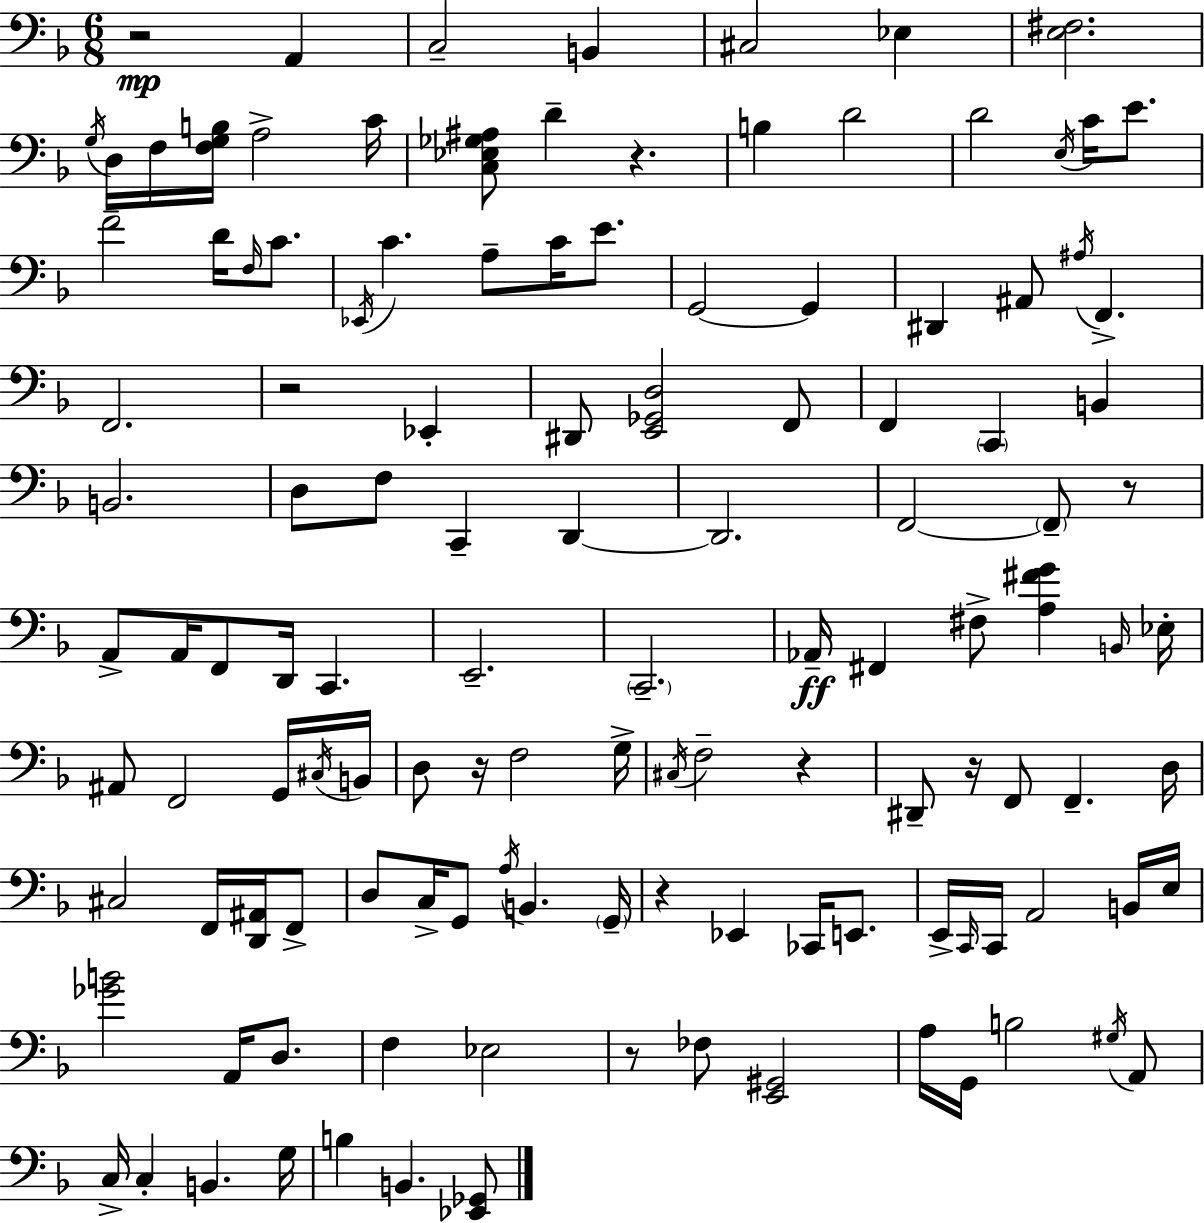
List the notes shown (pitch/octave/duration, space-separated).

R/h A2/q C3/h B2/q C#3/h Eb3/q [E3,F#3]/h. {G3/s} D3/s F3/s [F3,G3,B3]/s A3/h C4/s [C3,Eb3,Gb3,A#3]/e D4/q R/q. B3/q D4/h D4/h {E3/s} C4/s E4/e. F4/h D4/s {F3/s} C4/e. {Eb2/s} C4/q. A3/e C4/s E4/e. G2/h G2/q D#2/q A#2/e {A#3/s} F2/q. F2/h. R/h Eb2/q D#2/e [E2,Gb2,D3]/h F2/e F2/q C2/q B2/q B2/h. D3/e F3/e C2/q D2/q D2/h. F2/h F2/e R/e A2/e A2/s F2/e D2/s C2/q. E2/h. C2/h. Ab2/s F#2/q F#3/e [A3,F#4,G4]/q {B2/s} Eb3/s A#2/e F2/h G2/s {C#3/s} B2/s D3/e R/s F3/h G3/s {C#3/s} F3/h R/q D#2/e R/s F2/e F2/q. D3/s C#3/h F2/s [D2,A#2]/s F2/e D3/e C3/s G2/e {A3/s} B2/q. G2/s R/q Eb2/q Cb2/s E2/e. E2/s {C2/s} C2/s A2/h B2/s E3/s [Gb4,B4]/h A2/s D3/e. F3/q Eb3/h R/e Fb3/e [E2,G#2]/h A3/s G2/s B3/h {G#3/s} A2/e C3/s C3/q B2/q. G3/s B3/q B2/q. [Eb2,Gb2]/e